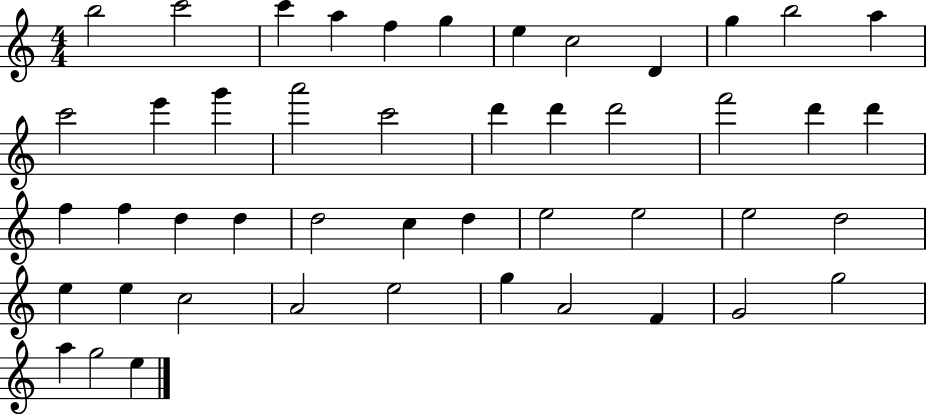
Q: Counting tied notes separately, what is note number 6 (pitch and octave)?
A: G5